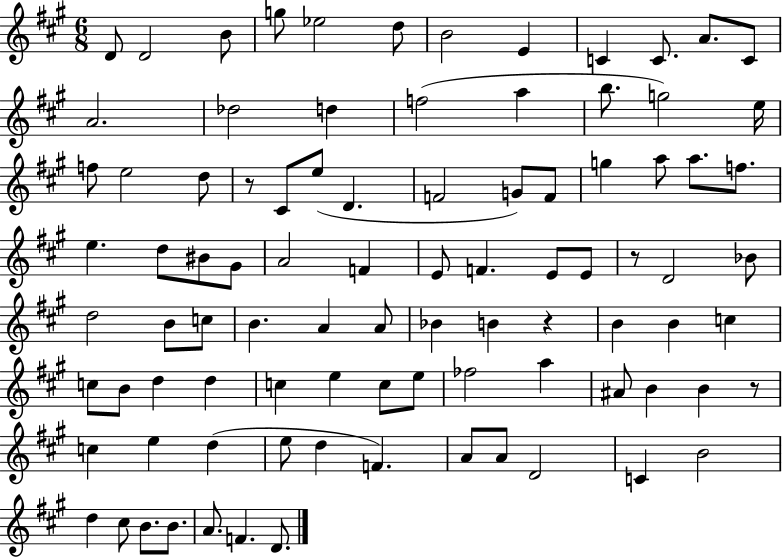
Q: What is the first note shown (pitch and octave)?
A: D4